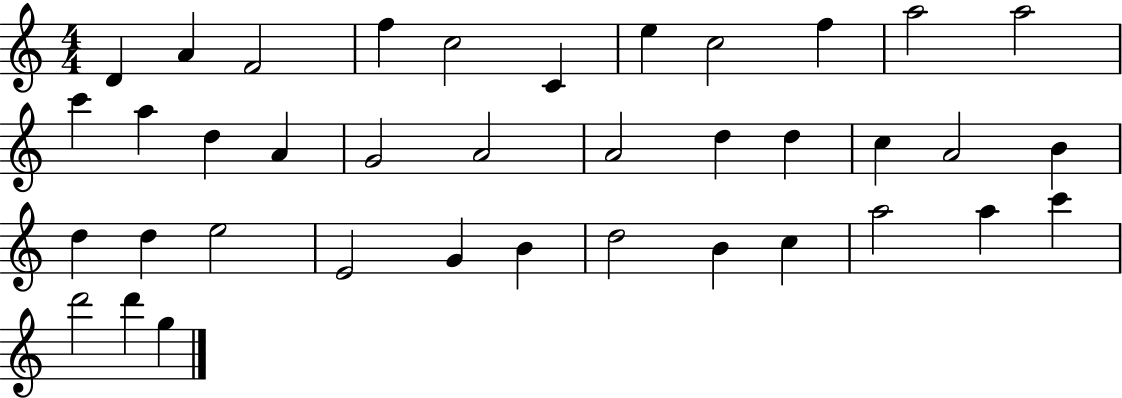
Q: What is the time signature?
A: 4/4